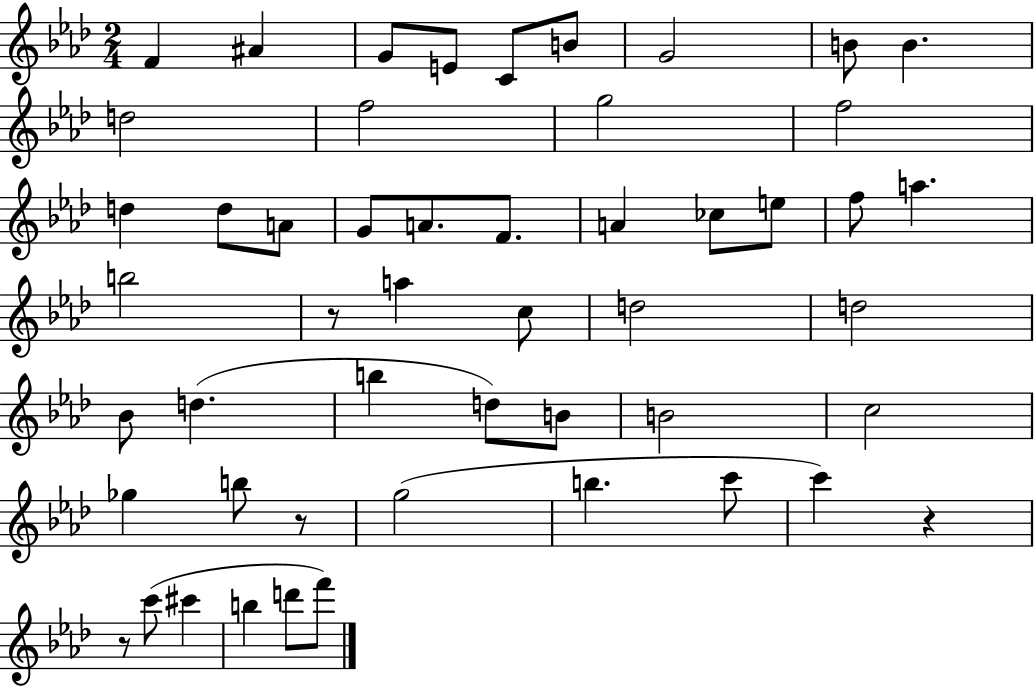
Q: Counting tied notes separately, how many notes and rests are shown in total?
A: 51